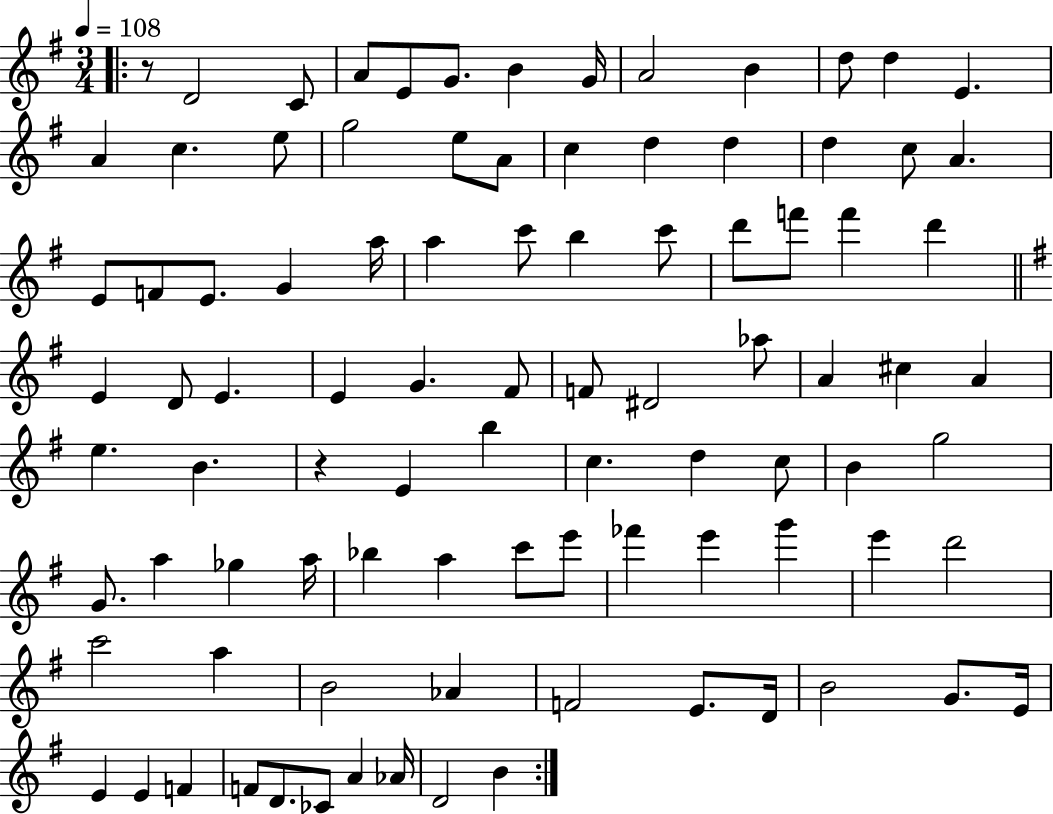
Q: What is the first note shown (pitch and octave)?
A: D4